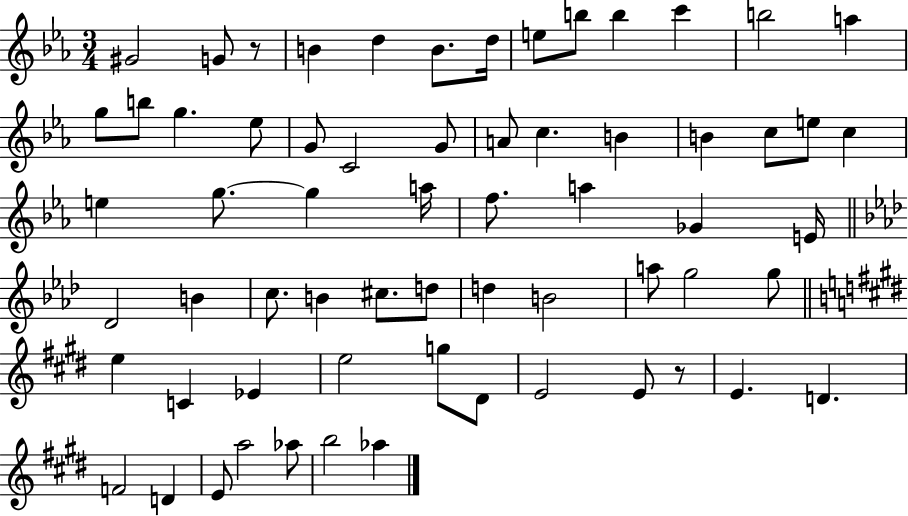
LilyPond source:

{
  \clef treble
  \numericTimeSignature
  \time 3/4
  \key ees \major
  gis'2 g'8 r8 | b'4 d''4 b'8. d''16 | e''8 b''8 b''4 c'''4 | b''2 a''4 | \break g''8 b''8 g''4. ees''8 | g'8 c'2 g'8 | a'8 c''4. b'4 | b'4 c''8 e''8 c''4 | \break e''4 g''8.~ g''4 a''16 | f''8. a''4 ges'4 e'16 | \bar "||" \break \key aes \major des'2 b'4 | c''8. b'4 cis''8. d''8 | d''4 b'2 | a''8 g''2 g''8 | \break \bar "||" \break \key e \major e''4 c'4 ees'4 | e''2 g''8 dis'8 | e'2 e'8 r8 | e'4. d'4. | \break f'2 d'4 | e'8 a''2 aes''8 | b''2 aes''4 | \bar "|."
}